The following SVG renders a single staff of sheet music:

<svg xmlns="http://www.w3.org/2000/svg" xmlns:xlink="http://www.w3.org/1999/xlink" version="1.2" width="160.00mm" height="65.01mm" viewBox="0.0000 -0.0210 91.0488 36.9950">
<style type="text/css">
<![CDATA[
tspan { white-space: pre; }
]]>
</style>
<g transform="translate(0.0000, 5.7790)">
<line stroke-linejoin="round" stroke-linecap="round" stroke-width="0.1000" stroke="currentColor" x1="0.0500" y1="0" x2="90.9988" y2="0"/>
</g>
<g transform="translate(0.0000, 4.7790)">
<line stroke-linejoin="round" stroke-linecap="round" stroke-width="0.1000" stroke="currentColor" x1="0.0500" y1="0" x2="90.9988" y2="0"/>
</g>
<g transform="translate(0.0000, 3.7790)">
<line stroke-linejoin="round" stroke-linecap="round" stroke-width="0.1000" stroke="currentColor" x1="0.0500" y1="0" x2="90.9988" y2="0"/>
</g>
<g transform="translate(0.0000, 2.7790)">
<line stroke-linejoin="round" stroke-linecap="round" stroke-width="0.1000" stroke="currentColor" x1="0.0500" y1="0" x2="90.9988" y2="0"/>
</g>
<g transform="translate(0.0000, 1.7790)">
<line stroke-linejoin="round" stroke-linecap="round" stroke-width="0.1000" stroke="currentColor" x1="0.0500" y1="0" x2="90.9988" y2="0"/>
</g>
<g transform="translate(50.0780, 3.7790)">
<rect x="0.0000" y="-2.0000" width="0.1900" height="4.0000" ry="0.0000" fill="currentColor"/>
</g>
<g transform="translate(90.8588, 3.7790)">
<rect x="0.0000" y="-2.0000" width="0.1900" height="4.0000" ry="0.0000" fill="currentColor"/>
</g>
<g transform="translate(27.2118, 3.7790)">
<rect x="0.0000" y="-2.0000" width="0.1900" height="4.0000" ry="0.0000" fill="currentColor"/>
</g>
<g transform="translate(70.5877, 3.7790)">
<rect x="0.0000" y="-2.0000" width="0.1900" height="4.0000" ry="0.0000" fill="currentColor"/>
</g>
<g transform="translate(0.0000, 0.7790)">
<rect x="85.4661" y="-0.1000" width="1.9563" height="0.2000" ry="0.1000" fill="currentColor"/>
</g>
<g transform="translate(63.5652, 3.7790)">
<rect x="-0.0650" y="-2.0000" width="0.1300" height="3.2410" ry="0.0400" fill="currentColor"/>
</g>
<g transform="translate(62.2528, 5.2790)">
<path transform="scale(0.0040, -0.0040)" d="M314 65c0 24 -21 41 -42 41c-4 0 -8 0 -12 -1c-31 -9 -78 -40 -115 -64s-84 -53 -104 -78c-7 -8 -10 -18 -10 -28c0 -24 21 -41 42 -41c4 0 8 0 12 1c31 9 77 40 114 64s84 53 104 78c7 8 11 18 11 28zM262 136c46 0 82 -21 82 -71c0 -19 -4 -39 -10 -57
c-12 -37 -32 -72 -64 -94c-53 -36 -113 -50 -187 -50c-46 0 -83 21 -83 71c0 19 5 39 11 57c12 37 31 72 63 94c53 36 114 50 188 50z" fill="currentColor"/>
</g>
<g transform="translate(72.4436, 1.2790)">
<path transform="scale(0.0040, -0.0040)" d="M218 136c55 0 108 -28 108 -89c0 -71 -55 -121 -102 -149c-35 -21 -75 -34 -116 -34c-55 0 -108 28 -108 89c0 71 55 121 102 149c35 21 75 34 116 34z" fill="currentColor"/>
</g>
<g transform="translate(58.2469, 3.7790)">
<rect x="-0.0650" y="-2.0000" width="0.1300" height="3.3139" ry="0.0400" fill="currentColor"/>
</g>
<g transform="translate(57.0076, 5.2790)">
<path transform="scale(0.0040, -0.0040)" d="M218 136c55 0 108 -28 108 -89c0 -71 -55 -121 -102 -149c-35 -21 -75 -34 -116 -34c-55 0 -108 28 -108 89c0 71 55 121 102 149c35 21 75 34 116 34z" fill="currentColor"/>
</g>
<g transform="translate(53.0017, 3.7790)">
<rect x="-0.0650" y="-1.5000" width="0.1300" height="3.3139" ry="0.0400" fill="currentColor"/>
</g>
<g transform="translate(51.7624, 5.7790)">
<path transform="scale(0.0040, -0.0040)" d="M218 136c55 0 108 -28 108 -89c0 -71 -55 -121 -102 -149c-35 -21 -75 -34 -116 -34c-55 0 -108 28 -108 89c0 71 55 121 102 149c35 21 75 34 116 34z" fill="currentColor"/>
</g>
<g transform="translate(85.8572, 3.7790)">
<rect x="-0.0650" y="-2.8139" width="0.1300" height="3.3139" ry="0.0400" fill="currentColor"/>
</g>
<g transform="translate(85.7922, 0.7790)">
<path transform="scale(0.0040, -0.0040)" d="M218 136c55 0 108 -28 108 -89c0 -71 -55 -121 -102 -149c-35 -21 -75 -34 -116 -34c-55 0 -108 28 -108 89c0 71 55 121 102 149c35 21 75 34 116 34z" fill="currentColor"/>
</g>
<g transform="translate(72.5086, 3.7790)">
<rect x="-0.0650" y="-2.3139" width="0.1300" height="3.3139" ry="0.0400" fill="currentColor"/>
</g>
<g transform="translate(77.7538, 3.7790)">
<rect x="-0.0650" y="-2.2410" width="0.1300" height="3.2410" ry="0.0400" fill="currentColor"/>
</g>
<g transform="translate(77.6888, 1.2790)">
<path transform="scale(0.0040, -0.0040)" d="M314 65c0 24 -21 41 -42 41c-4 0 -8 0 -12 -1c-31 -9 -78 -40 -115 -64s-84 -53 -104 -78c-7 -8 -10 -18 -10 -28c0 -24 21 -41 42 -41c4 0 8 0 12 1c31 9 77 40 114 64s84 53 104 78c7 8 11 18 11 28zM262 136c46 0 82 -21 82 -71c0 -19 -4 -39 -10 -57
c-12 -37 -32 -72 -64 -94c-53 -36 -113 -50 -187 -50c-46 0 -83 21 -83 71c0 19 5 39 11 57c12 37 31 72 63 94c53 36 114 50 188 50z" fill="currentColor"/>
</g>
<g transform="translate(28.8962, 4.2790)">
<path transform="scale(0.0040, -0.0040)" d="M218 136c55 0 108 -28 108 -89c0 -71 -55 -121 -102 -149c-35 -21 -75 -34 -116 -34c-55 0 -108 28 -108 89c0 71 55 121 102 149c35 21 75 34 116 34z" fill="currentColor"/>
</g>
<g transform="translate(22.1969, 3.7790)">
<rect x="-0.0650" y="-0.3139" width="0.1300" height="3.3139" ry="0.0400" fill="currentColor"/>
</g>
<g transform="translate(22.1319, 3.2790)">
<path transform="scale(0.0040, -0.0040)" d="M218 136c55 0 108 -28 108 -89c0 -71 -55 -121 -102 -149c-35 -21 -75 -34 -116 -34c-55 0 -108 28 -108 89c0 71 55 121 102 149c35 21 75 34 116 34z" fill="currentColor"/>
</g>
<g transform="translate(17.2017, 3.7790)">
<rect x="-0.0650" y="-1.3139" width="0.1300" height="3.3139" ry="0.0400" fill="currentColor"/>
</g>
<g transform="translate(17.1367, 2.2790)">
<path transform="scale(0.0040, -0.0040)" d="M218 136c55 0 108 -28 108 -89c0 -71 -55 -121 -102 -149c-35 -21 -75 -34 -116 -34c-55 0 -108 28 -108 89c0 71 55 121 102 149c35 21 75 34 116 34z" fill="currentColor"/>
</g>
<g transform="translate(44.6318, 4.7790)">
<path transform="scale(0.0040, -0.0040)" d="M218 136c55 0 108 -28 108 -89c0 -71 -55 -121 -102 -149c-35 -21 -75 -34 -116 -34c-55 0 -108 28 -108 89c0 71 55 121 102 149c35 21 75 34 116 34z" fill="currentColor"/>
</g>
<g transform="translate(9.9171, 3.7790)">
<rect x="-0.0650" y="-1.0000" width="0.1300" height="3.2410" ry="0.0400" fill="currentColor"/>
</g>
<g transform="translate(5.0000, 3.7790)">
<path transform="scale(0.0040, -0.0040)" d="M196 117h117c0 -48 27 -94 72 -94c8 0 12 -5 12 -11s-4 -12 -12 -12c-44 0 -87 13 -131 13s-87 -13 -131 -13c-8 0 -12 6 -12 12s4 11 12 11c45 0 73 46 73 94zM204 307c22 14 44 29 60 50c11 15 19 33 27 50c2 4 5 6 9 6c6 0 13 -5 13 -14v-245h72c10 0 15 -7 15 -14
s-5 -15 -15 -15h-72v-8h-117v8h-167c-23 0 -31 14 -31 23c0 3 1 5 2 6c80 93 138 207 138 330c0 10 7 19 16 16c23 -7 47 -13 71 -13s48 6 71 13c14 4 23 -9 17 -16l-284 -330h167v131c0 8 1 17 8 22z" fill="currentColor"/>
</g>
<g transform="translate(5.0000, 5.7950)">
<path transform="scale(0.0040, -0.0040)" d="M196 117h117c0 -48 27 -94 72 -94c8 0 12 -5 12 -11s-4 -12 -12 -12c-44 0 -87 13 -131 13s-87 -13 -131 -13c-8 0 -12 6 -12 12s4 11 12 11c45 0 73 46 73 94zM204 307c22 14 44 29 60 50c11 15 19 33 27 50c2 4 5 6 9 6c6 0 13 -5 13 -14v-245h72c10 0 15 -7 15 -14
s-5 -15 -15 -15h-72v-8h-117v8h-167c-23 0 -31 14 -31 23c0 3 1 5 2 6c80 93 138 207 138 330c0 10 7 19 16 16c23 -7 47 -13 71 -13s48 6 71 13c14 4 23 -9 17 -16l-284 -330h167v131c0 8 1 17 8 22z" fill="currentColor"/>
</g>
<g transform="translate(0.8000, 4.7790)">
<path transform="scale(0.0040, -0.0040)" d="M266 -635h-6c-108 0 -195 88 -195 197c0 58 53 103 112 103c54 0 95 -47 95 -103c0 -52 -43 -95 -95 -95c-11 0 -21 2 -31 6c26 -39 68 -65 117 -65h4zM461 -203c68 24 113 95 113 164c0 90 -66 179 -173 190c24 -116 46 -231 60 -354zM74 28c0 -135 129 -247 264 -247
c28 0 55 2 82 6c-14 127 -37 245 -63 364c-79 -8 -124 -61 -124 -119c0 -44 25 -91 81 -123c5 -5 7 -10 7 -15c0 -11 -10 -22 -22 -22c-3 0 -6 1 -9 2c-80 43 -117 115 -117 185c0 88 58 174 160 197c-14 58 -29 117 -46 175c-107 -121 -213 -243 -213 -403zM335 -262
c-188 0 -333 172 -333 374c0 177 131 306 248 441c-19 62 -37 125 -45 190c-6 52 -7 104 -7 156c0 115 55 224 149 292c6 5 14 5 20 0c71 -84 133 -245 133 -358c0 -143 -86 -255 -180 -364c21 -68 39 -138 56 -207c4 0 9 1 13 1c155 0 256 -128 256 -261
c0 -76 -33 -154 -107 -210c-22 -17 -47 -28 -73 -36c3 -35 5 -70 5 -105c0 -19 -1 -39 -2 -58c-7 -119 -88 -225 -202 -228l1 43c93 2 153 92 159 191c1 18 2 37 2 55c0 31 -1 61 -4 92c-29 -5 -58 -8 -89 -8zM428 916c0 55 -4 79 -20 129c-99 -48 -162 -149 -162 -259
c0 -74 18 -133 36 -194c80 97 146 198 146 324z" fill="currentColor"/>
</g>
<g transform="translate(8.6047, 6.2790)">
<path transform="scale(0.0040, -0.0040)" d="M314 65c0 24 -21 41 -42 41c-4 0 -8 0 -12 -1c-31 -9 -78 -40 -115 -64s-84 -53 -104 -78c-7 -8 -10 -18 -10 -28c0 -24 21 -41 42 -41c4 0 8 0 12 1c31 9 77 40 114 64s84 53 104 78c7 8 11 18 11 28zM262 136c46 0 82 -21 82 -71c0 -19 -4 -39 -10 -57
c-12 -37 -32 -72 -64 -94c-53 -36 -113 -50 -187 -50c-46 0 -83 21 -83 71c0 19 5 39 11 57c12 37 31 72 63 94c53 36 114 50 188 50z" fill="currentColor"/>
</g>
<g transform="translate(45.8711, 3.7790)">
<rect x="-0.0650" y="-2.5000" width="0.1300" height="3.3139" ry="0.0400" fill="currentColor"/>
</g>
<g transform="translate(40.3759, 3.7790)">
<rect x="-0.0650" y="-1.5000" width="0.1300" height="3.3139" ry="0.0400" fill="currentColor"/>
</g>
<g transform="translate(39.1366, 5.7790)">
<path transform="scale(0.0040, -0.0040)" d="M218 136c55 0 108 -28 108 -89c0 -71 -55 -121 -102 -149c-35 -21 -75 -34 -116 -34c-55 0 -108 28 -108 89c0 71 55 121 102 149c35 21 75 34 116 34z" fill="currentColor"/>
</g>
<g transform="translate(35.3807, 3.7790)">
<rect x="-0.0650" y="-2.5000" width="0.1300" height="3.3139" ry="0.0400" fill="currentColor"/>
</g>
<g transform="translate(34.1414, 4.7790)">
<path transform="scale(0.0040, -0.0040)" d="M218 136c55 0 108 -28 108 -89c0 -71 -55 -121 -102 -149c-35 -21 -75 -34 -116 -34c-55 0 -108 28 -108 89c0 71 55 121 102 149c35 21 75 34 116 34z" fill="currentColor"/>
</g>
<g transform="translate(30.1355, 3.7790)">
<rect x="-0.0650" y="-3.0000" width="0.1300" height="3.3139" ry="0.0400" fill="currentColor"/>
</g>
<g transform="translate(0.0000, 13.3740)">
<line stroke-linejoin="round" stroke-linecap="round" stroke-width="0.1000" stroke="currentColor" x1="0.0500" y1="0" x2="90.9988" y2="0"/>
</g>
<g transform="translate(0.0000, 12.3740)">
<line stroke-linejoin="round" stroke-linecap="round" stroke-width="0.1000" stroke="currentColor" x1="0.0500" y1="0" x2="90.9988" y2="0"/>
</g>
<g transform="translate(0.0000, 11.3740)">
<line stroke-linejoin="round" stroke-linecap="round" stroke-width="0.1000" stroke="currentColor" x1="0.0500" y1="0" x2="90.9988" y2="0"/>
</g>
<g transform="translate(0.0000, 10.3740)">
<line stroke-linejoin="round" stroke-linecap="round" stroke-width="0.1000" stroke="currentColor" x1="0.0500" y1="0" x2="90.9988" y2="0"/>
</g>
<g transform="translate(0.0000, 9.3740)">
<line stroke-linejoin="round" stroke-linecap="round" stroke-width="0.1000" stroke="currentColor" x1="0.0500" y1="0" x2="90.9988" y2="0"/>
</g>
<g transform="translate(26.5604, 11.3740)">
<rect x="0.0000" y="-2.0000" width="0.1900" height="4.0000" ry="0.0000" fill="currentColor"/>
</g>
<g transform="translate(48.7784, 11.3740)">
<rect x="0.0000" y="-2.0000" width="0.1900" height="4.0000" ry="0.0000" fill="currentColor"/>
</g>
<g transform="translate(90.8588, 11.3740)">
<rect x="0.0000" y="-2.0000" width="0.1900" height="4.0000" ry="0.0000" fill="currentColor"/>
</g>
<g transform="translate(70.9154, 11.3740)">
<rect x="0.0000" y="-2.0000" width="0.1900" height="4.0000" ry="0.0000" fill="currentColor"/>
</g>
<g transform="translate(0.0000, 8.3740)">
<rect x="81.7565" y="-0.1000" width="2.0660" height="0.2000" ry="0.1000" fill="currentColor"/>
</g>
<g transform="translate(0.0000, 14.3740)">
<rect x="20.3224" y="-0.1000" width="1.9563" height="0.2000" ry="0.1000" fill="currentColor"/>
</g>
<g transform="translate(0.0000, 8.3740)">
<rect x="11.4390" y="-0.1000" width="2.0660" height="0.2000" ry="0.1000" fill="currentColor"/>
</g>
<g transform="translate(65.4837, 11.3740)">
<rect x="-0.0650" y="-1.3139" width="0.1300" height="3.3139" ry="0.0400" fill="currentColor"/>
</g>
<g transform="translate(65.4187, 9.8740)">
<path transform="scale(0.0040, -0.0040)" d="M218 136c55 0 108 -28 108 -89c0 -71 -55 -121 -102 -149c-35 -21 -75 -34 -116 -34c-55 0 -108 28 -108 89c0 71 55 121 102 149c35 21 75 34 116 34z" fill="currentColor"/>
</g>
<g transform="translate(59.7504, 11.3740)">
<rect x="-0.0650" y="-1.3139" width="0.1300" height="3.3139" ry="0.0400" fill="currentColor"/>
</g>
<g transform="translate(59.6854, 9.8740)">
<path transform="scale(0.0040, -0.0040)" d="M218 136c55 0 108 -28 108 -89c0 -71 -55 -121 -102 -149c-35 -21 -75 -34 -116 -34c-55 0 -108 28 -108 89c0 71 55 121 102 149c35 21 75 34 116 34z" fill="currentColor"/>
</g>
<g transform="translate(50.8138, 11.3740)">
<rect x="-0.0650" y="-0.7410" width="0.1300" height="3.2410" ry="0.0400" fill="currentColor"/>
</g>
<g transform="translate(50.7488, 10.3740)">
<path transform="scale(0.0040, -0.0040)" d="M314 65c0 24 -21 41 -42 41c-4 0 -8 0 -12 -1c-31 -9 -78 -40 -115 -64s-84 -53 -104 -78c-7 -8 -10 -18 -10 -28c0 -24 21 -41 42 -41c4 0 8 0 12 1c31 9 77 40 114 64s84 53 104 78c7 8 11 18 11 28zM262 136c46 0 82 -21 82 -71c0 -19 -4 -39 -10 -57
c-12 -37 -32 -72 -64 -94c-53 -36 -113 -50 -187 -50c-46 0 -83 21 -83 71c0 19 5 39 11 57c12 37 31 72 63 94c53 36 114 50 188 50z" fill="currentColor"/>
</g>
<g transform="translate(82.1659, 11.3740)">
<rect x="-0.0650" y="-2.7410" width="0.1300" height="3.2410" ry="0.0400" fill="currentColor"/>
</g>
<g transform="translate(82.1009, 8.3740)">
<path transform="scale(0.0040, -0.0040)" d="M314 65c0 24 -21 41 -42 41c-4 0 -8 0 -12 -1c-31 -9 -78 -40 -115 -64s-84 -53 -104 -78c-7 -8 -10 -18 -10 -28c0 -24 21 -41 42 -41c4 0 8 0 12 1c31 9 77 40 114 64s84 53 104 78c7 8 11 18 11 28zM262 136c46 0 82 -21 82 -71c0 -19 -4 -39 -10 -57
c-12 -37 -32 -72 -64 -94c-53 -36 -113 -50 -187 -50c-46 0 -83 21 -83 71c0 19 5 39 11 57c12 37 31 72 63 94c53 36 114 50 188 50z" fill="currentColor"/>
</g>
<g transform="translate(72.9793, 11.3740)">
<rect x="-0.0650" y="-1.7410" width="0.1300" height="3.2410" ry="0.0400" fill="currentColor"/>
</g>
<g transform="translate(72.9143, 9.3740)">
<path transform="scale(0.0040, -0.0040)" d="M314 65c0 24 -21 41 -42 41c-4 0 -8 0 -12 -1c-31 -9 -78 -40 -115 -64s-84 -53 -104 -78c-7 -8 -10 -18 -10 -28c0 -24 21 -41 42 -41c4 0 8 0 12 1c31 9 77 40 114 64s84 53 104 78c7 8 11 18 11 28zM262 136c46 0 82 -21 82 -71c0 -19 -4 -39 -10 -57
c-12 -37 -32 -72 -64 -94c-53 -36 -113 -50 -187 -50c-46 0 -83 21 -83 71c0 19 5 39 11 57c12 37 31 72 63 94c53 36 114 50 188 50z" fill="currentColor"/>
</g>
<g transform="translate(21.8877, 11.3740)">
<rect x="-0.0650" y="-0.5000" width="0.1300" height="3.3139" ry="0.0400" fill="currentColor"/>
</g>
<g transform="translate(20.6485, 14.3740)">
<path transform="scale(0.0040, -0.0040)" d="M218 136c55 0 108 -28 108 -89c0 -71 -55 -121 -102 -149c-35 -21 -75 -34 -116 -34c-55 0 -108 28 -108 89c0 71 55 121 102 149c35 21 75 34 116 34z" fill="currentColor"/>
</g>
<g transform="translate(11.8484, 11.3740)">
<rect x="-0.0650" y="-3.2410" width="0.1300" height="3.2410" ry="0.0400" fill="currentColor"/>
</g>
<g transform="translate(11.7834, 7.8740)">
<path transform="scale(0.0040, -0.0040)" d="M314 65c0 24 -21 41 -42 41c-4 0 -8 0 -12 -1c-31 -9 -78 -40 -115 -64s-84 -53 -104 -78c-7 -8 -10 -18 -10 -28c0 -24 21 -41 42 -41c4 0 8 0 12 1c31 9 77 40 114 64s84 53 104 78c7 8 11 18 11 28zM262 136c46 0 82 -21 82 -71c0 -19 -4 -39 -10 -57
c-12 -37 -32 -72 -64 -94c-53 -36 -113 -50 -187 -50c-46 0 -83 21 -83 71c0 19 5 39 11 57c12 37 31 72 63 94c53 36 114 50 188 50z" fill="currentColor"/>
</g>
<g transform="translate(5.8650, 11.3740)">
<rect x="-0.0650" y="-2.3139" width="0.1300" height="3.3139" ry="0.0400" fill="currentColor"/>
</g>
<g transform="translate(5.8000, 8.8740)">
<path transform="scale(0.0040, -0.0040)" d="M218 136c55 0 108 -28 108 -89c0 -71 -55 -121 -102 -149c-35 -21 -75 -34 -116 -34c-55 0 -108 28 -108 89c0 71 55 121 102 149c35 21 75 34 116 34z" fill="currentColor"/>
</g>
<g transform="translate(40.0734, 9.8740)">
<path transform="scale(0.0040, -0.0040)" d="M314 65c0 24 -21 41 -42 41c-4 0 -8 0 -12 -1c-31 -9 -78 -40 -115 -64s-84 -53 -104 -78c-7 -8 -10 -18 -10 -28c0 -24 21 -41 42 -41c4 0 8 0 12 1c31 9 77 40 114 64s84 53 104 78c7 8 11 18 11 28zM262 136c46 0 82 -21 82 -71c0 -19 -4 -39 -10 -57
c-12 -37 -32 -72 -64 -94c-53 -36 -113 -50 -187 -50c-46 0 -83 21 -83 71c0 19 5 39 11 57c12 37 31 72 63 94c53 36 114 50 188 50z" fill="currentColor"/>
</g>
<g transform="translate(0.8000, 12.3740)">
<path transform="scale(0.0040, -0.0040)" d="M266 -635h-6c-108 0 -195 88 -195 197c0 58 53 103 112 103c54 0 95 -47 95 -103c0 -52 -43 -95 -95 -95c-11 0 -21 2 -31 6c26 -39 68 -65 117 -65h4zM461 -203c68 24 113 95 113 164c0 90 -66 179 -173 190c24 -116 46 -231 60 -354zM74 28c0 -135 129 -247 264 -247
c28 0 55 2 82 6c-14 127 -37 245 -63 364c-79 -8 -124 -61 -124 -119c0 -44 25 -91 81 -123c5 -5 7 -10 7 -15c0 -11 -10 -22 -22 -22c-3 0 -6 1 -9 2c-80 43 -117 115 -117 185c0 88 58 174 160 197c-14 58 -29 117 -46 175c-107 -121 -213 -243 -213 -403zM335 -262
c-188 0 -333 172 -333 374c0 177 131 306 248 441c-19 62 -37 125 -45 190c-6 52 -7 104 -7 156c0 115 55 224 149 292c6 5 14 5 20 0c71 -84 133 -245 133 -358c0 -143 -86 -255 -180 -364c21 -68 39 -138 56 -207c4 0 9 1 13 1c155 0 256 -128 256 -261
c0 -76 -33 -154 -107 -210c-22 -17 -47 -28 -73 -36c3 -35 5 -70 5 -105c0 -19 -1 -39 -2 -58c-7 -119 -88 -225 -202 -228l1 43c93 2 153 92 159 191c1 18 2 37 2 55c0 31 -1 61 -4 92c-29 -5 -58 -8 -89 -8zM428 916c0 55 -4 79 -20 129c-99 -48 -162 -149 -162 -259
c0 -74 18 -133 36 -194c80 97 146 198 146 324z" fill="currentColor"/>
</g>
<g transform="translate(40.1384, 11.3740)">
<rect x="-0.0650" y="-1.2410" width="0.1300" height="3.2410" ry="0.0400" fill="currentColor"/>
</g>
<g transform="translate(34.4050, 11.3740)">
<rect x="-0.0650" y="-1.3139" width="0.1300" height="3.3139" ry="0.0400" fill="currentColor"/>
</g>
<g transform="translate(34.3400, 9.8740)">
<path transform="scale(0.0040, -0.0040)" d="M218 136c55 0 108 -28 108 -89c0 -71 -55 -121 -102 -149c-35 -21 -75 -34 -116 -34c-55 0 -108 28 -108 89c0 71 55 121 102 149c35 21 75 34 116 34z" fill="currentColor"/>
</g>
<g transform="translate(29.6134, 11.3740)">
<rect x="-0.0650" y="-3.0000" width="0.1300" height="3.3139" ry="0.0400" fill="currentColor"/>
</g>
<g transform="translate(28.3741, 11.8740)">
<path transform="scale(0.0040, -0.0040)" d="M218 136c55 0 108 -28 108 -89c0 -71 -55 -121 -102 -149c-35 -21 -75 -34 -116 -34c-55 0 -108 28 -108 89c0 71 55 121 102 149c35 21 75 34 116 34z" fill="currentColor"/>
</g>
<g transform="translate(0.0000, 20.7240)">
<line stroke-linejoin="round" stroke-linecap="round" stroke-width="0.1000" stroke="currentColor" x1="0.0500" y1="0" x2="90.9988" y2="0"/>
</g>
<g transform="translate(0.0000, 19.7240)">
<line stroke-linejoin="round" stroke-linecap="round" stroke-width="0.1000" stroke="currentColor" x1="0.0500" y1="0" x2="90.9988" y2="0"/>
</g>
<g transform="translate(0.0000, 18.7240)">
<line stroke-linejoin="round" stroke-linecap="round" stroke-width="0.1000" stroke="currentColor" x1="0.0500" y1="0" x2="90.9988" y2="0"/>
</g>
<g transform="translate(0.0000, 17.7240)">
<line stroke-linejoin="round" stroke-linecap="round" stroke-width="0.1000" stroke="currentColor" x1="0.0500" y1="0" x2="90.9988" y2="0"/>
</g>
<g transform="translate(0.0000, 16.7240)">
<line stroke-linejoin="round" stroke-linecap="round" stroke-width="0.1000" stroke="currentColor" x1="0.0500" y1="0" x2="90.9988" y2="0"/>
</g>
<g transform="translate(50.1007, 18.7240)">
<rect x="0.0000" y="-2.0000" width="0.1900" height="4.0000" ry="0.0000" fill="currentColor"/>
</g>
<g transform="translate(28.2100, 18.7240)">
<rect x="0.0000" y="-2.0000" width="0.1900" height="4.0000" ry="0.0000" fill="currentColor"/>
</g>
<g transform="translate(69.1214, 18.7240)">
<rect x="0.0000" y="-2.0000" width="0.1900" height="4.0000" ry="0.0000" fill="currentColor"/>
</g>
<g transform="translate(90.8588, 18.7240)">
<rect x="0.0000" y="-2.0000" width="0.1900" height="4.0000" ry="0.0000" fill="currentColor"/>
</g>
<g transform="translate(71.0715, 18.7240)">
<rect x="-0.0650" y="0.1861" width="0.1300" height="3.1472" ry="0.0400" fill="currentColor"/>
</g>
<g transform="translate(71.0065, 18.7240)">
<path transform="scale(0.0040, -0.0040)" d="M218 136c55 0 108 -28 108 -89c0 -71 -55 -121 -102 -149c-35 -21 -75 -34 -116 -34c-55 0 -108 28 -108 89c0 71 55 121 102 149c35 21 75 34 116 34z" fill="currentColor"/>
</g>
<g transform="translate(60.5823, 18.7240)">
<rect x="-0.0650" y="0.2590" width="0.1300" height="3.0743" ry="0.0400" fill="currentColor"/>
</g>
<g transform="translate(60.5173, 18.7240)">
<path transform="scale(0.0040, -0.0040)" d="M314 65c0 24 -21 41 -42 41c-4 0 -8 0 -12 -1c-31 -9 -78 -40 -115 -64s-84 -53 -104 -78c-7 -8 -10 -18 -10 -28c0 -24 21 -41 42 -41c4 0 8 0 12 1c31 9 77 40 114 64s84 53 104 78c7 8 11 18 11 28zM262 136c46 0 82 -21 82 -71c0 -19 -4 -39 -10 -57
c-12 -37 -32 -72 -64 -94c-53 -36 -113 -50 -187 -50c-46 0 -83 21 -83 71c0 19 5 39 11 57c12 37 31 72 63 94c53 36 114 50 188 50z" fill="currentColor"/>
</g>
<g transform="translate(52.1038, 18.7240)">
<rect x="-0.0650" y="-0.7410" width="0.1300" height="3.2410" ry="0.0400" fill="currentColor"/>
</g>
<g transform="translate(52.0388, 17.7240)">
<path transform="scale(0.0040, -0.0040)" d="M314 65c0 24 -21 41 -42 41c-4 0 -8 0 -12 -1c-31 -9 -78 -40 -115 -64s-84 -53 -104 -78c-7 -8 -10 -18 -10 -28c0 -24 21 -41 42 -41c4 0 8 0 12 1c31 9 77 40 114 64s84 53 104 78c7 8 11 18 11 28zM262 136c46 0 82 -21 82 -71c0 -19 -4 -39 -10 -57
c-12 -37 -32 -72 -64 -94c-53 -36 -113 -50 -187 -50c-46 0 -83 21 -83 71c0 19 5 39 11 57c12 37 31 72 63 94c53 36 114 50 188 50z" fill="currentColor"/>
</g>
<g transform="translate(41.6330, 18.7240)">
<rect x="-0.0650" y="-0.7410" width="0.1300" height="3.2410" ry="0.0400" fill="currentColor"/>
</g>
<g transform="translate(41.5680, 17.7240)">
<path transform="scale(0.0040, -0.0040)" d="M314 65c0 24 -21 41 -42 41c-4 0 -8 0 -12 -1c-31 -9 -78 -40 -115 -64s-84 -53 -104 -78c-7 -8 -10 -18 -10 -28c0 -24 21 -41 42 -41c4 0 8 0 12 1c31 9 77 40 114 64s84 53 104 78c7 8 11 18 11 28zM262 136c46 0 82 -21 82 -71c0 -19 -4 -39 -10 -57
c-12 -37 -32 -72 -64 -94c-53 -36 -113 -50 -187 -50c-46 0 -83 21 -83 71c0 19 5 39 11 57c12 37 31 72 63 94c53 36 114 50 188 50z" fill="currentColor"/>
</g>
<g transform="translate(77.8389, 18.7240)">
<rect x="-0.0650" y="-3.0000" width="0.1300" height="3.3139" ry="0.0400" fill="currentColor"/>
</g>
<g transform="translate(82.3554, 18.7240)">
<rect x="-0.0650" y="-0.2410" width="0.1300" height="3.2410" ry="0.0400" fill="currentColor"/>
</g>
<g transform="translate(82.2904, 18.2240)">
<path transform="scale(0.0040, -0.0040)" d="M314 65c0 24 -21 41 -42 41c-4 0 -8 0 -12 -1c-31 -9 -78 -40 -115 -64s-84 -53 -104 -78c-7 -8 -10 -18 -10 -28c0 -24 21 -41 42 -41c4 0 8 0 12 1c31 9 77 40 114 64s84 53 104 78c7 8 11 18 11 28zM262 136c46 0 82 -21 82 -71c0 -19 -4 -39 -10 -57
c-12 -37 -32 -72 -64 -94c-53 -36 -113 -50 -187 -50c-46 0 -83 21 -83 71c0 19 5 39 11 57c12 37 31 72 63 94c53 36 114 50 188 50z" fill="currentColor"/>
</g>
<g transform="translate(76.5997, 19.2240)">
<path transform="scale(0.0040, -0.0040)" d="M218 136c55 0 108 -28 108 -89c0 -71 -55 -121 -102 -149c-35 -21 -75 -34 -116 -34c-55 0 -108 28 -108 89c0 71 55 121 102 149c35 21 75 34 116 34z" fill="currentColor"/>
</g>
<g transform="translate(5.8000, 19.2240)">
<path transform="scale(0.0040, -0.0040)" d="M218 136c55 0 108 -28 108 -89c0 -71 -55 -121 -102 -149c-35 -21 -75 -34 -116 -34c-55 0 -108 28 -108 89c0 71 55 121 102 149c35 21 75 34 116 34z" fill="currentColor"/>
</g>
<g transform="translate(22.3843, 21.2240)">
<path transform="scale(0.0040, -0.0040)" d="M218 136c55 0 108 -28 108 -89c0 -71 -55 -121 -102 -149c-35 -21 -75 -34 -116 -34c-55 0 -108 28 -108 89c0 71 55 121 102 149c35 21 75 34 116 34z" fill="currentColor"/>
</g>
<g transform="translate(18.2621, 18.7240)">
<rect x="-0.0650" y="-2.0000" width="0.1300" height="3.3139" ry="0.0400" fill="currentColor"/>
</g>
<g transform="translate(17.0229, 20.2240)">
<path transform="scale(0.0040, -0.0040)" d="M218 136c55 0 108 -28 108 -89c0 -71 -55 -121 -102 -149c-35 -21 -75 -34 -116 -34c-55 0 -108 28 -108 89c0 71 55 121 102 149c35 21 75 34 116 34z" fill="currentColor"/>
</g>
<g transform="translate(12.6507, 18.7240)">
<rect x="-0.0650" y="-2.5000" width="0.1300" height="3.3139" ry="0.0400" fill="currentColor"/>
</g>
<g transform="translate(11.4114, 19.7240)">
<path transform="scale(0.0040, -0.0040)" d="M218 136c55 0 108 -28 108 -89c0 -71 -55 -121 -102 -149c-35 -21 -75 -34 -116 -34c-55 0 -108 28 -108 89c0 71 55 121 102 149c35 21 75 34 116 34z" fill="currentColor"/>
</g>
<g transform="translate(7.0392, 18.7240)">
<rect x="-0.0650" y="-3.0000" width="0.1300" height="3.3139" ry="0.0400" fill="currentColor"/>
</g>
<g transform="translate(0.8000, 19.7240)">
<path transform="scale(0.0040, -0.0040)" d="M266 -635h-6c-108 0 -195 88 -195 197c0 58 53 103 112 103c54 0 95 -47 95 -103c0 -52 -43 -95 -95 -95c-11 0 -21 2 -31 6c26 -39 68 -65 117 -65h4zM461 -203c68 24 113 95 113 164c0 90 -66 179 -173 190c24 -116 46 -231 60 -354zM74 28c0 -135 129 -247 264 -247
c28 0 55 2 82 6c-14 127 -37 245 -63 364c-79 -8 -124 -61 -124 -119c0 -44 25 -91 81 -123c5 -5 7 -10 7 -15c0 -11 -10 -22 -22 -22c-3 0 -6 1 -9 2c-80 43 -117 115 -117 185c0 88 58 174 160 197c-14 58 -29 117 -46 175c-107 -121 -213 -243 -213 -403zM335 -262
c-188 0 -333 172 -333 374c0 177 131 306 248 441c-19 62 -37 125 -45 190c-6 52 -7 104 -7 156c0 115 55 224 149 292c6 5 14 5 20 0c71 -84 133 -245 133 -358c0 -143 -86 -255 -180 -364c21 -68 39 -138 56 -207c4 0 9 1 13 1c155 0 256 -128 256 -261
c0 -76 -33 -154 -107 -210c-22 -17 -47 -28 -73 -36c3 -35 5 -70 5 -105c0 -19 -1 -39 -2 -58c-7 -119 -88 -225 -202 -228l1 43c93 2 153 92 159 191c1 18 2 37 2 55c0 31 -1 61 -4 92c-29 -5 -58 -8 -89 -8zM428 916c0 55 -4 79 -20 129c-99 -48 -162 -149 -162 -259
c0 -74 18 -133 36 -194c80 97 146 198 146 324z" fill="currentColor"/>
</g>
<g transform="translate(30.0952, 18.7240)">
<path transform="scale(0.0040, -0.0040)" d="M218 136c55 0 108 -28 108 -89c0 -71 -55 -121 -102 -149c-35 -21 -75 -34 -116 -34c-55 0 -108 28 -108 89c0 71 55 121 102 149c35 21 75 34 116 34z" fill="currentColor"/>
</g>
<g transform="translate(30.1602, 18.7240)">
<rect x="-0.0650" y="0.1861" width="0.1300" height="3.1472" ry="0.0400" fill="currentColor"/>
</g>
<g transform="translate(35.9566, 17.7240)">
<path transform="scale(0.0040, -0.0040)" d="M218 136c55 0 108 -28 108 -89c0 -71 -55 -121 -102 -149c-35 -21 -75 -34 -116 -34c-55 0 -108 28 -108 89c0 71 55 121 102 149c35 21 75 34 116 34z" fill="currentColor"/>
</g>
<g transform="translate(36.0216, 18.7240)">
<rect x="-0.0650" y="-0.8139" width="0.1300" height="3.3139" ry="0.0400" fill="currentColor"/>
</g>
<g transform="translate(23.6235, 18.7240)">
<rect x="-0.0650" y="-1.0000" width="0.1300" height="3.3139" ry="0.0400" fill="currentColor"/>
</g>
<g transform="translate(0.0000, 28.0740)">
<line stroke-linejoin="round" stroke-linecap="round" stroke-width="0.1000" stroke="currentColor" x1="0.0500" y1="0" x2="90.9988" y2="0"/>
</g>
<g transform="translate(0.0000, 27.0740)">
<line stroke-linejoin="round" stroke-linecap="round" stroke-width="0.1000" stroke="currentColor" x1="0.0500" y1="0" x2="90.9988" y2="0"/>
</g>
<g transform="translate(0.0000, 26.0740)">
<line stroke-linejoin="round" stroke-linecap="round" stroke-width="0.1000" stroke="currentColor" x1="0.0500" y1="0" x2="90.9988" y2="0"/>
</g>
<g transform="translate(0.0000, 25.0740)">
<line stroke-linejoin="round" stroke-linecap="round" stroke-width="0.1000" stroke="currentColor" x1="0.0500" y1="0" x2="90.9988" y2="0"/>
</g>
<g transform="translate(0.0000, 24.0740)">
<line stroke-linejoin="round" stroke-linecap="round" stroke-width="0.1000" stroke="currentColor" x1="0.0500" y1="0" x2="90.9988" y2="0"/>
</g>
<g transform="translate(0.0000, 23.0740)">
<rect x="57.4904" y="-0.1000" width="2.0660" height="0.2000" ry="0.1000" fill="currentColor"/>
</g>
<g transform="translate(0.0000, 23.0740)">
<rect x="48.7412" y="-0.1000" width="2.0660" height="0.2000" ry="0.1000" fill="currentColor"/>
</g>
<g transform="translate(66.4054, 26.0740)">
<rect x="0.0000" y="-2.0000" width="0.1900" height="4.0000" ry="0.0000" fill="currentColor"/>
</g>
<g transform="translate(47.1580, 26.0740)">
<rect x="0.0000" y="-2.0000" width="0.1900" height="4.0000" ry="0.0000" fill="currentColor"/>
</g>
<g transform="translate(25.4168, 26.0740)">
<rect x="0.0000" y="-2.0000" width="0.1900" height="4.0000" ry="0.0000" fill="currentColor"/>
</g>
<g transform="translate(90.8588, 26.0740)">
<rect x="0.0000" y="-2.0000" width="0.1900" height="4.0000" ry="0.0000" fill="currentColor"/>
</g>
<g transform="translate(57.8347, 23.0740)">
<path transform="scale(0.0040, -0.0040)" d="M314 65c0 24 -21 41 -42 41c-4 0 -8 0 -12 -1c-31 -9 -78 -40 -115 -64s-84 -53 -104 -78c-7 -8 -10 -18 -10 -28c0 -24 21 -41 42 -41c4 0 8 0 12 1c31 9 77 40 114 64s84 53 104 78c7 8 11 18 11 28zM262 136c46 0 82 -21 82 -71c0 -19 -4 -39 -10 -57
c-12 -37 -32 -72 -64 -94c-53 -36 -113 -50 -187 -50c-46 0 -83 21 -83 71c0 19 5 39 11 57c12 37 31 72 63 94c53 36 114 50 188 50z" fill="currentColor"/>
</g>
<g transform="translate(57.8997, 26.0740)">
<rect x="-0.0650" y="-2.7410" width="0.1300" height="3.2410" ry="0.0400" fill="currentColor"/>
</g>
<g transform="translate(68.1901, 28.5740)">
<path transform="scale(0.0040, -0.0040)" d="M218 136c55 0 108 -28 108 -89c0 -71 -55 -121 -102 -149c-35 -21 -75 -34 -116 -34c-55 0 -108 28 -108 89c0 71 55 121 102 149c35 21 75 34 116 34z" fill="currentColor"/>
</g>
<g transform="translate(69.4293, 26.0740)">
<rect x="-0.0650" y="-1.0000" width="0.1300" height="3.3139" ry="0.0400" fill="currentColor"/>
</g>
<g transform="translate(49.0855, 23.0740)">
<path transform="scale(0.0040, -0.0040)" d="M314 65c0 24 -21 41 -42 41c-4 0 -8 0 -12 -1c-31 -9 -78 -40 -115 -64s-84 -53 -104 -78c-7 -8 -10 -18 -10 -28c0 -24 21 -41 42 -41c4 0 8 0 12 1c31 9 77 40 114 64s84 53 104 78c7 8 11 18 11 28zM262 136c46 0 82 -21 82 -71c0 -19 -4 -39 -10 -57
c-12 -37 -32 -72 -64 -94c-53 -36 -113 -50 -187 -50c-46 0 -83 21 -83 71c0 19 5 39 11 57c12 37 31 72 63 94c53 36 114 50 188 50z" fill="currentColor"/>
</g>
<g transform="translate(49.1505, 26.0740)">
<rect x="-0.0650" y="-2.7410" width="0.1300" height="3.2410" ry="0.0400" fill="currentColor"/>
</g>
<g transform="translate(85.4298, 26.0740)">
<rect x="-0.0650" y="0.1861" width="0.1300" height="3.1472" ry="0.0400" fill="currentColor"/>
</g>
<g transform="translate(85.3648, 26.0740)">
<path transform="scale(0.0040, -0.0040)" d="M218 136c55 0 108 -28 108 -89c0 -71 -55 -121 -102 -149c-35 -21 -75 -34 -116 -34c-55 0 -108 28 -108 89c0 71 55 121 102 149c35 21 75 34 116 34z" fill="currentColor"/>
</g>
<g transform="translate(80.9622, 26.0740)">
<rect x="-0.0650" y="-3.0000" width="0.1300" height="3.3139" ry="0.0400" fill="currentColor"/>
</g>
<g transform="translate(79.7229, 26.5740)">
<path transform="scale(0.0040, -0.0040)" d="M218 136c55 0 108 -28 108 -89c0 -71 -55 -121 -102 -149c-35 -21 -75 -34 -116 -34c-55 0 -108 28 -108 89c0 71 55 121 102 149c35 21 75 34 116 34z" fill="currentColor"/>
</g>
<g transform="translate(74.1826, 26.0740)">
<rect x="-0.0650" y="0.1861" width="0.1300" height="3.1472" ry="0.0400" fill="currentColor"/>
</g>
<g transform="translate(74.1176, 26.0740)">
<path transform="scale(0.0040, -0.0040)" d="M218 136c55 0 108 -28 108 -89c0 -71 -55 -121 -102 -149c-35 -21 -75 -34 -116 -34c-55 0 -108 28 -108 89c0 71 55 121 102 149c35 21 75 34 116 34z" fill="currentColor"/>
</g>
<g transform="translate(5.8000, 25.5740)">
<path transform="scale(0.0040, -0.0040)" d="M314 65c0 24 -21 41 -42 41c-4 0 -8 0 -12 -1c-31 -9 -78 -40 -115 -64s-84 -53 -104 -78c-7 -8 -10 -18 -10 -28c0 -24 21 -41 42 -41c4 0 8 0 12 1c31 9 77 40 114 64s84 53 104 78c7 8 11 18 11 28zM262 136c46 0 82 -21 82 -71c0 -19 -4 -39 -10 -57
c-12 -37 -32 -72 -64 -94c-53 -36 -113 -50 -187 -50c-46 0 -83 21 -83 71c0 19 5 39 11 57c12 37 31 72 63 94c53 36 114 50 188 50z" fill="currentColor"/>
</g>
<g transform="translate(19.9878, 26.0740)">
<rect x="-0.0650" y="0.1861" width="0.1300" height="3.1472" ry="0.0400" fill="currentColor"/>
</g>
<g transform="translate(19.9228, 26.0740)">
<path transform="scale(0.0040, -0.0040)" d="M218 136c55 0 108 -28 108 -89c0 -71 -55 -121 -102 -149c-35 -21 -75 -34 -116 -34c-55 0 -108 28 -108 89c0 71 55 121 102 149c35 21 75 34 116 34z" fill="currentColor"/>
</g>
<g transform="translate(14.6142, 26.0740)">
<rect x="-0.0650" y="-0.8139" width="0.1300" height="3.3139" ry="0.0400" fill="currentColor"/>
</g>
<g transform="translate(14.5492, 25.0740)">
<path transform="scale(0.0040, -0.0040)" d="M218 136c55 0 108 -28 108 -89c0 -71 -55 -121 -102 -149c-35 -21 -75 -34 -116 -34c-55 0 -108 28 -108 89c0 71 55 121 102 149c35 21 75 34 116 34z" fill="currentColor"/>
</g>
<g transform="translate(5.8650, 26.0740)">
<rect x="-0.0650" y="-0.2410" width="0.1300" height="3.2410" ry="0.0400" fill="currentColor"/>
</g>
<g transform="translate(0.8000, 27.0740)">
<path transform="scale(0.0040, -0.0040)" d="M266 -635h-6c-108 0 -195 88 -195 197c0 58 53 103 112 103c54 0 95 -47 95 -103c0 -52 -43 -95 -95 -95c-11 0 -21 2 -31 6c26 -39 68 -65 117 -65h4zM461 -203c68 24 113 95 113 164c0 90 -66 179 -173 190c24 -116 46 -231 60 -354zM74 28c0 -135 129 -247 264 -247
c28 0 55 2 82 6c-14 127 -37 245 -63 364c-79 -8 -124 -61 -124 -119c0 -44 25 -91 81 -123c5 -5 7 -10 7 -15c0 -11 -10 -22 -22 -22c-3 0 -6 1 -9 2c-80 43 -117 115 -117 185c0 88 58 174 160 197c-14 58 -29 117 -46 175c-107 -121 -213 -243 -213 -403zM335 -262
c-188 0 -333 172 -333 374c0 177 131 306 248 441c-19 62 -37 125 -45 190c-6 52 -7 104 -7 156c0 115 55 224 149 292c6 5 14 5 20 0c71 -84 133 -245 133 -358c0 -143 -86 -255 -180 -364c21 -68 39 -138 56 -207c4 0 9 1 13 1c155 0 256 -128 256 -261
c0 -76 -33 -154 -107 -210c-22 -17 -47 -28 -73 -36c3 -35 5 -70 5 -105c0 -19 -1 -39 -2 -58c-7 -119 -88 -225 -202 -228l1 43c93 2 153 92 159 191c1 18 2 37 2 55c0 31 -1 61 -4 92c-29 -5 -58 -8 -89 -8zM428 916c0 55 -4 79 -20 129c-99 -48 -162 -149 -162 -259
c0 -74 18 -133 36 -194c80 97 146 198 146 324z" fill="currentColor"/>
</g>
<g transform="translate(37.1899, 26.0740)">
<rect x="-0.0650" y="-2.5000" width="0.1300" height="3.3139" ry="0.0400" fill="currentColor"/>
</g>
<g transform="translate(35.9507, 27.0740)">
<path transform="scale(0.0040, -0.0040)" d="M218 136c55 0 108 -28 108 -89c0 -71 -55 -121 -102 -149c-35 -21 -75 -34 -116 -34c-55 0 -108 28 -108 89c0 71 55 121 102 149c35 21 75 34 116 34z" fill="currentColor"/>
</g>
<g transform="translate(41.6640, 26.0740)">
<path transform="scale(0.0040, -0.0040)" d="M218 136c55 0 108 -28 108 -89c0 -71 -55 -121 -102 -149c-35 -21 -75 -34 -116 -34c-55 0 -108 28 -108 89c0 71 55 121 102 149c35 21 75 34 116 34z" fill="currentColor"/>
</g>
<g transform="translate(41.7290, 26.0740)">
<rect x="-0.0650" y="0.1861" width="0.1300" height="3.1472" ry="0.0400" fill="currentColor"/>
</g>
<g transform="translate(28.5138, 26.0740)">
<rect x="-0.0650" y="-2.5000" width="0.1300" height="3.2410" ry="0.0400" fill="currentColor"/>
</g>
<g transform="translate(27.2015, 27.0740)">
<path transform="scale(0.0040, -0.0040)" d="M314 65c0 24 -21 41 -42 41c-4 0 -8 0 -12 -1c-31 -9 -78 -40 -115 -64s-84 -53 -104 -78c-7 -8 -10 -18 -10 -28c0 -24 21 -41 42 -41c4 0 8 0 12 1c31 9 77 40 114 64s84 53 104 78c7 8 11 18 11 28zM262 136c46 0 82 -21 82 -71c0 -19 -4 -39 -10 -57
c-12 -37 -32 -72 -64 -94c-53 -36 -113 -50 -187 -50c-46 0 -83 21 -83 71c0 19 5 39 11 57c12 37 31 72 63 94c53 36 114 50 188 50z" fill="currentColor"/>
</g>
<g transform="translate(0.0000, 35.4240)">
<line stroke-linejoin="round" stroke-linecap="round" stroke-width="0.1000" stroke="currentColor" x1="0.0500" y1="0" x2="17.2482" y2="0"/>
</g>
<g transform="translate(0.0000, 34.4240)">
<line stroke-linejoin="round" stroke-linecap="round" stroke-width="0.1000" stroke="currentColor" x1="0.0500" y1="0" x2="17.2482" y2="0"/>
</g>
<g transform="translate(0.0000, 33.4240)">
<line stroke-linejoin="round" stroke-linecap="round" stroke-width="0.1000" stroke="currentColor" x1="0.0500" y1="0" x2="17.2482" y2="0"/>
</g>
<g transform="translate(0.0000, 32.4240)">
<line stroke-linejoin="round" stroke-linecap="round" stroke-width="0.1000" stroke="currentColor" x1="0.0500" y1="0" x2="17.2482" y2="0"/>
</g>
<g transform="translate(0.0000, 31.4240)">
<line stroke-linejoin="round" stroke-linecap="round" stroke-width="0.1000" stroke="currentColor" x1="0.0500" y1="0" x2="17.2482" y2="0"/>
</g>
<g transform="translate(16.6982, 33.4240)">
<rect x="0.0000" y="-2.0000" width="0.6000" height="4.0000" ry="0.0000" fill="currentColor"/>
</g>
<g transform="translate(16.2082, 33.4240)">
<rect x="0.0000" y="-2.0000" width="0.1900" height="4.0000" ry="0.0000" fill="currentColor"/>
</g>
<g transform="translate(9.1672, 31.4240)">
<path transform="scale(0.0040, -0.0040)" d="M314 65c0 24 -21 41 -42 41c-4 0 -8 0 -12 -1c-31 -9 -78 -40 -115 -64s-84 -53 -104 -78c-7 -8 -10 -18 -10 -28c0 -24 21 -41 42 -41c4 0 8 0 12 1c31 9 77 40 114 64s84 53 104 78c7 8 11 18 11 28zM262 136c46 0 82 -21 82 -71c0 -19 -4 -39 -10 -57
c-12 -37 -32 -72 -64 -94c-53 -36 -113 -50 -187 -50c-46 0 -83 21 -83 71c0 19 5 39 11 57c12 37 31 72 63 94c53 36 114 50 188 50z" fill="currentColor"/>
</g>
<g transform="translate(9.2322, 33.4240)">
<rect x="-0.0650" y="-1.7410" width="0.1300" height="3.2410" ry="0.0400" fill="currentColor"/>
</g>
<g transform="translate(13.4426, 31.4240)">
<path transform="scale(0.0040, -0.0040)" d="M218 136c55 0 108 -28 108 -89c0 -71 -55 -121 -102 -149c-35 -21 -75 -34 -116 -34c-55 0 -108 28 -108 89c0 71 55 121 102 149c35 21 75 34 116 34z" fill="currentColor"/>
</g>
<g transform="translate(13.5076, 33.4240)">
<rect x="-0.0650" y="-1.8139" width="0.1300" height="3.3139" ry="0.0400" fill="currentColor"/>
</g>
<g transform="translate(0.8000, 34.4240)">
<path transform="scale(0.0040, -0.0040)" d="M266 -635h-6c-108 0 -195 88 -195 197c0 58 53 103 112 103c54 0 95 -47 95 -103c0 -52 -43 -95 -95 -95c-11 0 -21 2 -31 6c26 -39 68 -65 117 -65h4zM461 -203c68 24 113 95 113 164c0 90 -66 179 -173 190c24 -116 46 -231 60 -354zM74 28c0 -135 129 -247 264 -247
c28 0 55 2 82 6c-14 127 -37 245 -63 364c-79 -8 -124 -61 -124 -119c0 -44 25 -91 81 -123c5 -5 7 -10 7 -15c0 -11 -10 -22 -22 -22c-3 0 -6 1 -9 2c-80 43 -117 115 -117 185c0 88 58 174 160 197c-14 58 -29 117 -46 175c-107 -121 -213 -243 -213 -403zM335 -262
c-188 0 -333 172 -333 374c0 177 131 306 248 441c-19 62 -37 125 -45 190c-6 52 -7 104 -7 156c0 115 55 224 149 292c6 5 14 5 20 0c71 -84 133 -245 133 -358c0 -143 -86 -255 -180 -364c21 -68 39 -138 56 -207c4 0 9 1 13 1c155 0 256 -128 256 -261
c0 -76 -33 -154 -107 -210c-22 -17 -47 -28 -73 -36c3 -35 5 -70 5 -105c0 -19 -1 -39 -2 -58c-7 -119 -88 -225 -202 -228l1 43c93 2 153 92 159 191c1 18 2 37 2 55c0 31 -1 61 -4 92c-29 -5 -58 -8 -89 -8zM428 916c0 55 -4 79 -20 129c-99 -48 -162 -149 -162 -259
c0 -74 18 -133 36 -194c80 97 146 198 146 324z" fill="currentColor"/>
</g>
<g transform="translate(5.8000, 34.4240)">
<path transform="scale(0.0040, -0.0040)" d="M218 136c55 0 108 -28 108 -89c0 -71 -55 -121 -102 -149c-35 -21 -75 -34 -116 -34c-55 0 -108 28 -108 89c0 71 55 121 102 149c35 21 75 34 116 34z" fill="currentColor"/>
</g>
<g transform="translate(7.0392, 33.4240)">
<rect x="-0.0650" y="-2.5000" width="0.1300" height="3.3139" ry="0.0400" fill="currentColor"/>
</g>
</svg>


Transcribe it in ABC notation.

X:1
T:
M:4/4
L:1/8
K:C
D4 e2 c2 | A2 G2 E2 G2 | E2 F2 F4 | g2 g4 a2 |
g2 b4 C2 | A2 e2 e4 | d4 e2 e2 | f4 a4 |
A2 G2 F2 D2 | B2 d2 d4 | d4 B4 | B2 A2 c4 |
c4 d2 B2 | G4 G2 B2 | a4 a4 | D2 B2 A2 B2 |
G2 f4 f2 |]